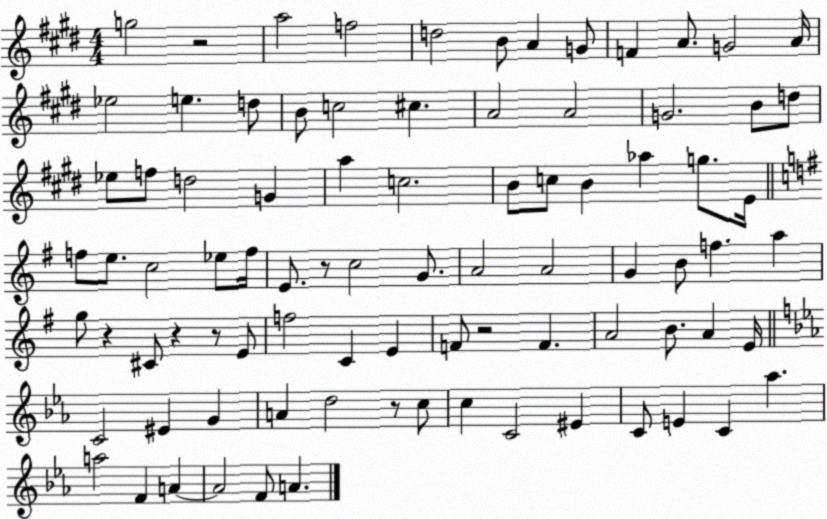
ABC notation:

X:1
T:
M:4/4
L:1/8
K:E
=g4 z4 | a4 =f4 | =d4 B A2 =G | =F2 A3/2 =G4 A/2 |
_e4 =e3 =d | B =c4 ^c3 | A4 A4 | =G6 B =d |
_e =f =d4 =G2 | a2 =c6 | B =c B2 _a2 =g3/2 E/2 ||
K:G
=f e3/2 c4 _e =f/2 | E3/2 z c4 G3/2 | A4 A4 | G2 B =f3 a2 |
g z2 ^C z2 z E | =f4 C2 E2 | =F z4 =F3 | A4 B3/2 A2 E/2 ||
K:Cm
C4 ^E2 G2 | =A2 d4 z c | c2 C4 ^E2 | C =E2 C2 a3 |
=a4 F2 =A2- | =A4 F =A3 |]